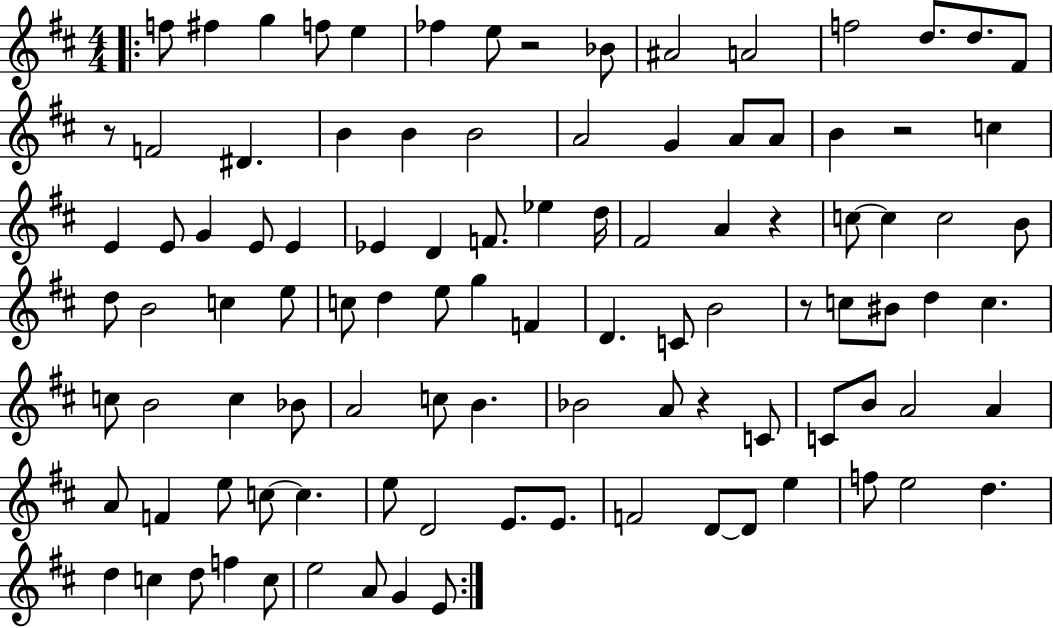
F5/e F#5/q G5/q F5/e E5/q Fb5/q E5/e R/h Bb4/e A#4/h A4/h F5/h D5/e. D5/e. F#4/e R/e F4/h D#4/q. B4/q B4/q B4/h A4/h G4/q A4/e A4/e B4/q R/h C5/q E4/q E4/e G4/q E4/e E4/q Eb4/q D4/q F4/e. Eb5/q D5/s F#4/h A4/q R/q C5/e C5/q C5/h B4/e D5/e B4/h C5/q E5/e C5/e D5/q E5/e G5/q F4/q D4/q. C4/e B4/h R/e C5/e B#4/e D5/q C5/q. C5/e B4/h C5/q Bb4/e A4/h C5/e B4/q. Bb4/h A4/e R/q C4/e C4/e B4/e A4/h A4/q A4/e F4/q E5/e C5/e C5/q. E5/e D4/h E4/e. E4/e. F4/h D4/e D4/e E5/q F5/e E5/h D5/q. D5/q C5/q D5/e F5/q C5/e E5/h A4/e G4/q E4/e